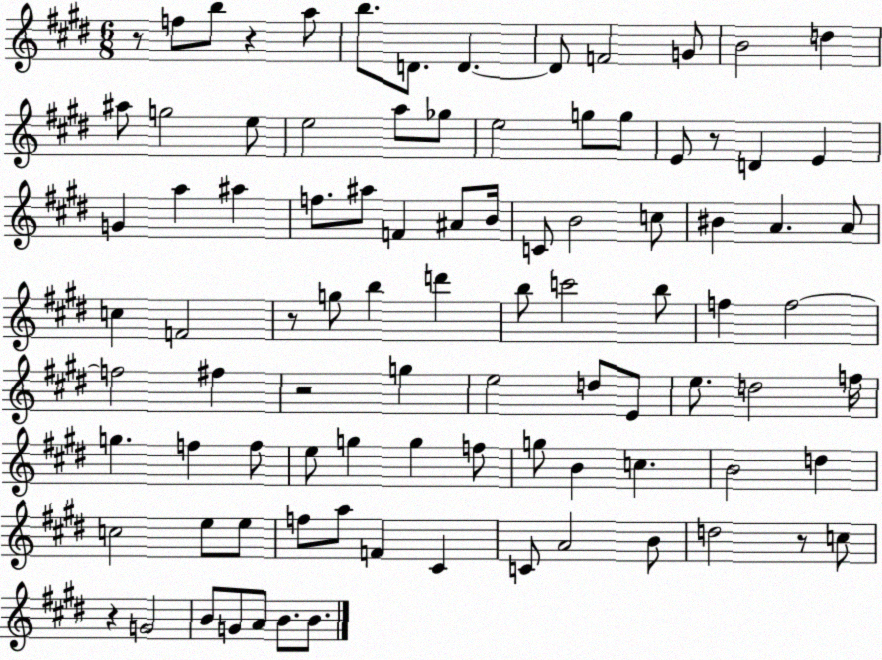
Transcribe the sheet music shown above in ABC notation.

X:1
T:
M:6/8
L:1/8
K:E
z =f b z2 a | b3/2 =D3/2 =D3- | =D =F4 =G | B4 =d2 |
^a =g4 e | e4 a _g | e4 =g =g | E z =D2 E2 |
=G2 a2 ^a2 | =f3/2 ^a =F2 ^A B/2 | =C B4 =c | ^B2 A3 A |
=c2 =F4 | z =g b2 =d'2 | b =c'4 b | =f2 =f4- |
=f4 ^f2 | z4 =g2 | e4 =d E | e3/2 =d4 =f/2 |
=g3 =f2 =f | e =g2 =g2 =f | =g B2 =c3 | B4 =d2 |
=c4 e e | =f a =F2 C2 | =C A4 B | =d4 z =c |
z2 =G4 | B =G A B3/2 B3/2 |]